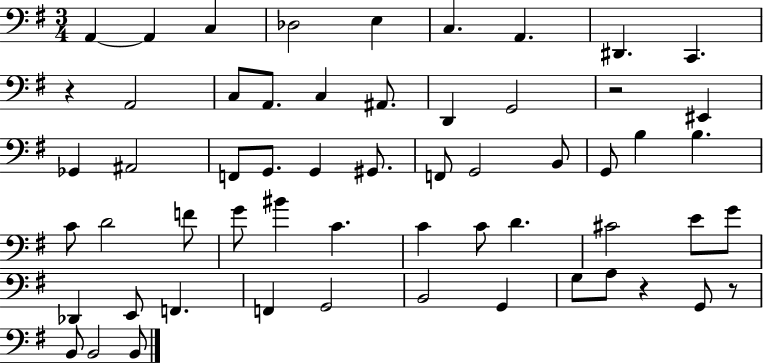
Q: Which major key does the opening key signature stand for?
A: G major